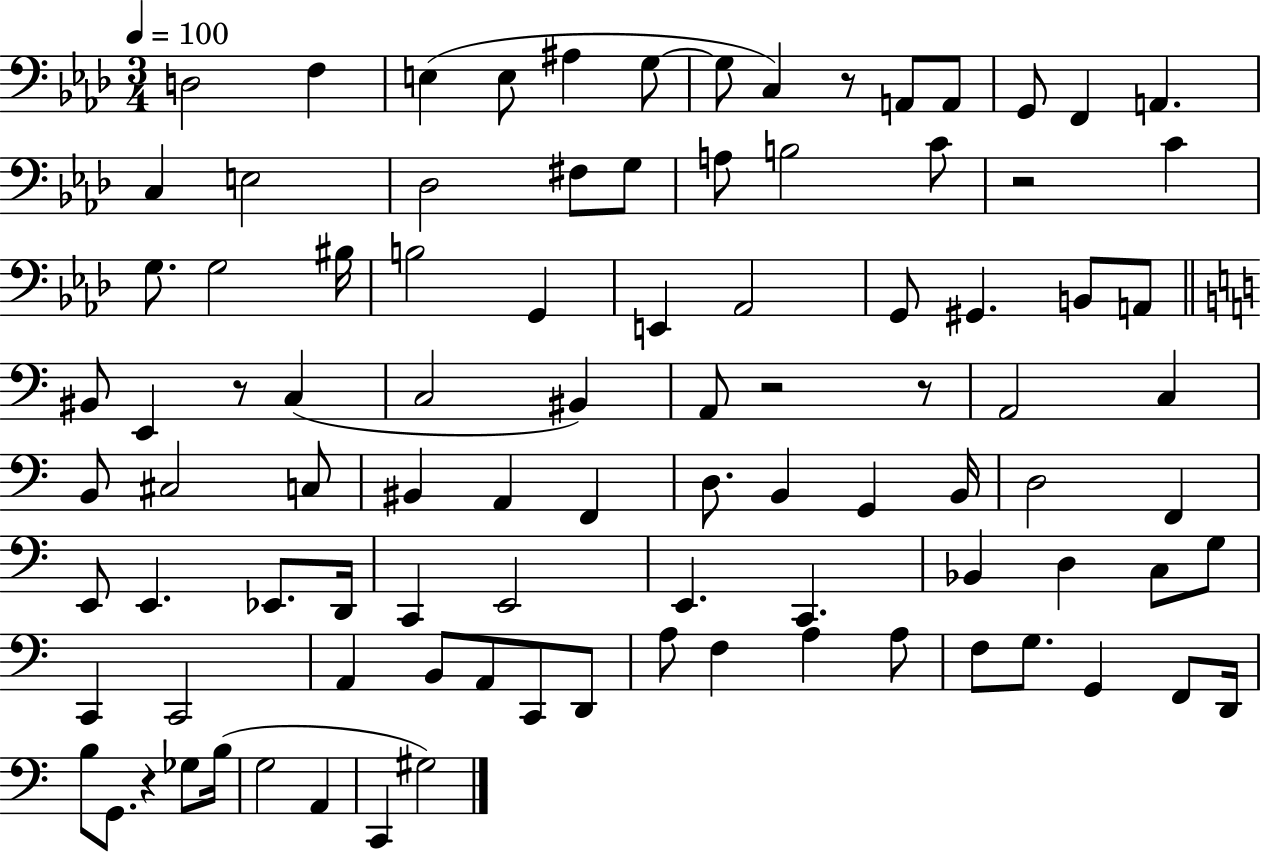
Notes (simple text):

D3/h F3/q E3/q E3/e A#3/q G3/e G3/e C3/q R/e A2/e A2/e G2/e F2/q A2/q. C3/q E3/h Db3/h F#3/e G3/e A3/e B3/h C4/e R/h C4/q G3/e. G3/h B#3/s B3/h G2/q E2/q Ab2/h G2/e G#2/q. B2/e A2/e B#2/e E2/q R/e C3/q C3/h B#2/q A2/e R/h R/e A2/h C3/q B2/e C#3/h C3/e B#2/q A2/q F2/q D3/e. B2/q G2/q B2/s D3/h F2/q E2/e E2/q. Eb2/e. D2/s C2/q E2/h E2/q. C2/q. Bb2/q D3/q C3/e G3/e C2/q C2/h A2/q B2/e A2/e C2/e D2/e A3/e F3/q A3/q A3/e F3/e G3/e. G2/q F2/e D2/s B3/e G2/e. R/q Gb3/e B3/s G3/h A2/q C2/q G#3/h